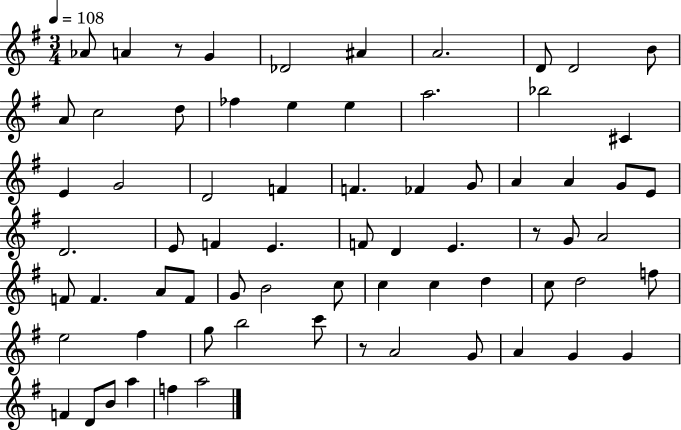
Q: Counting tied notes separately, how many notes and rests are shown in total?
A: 70